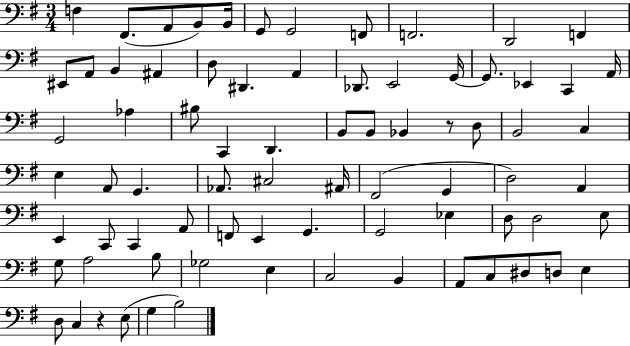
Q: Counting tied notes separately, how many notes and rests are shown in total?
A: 77